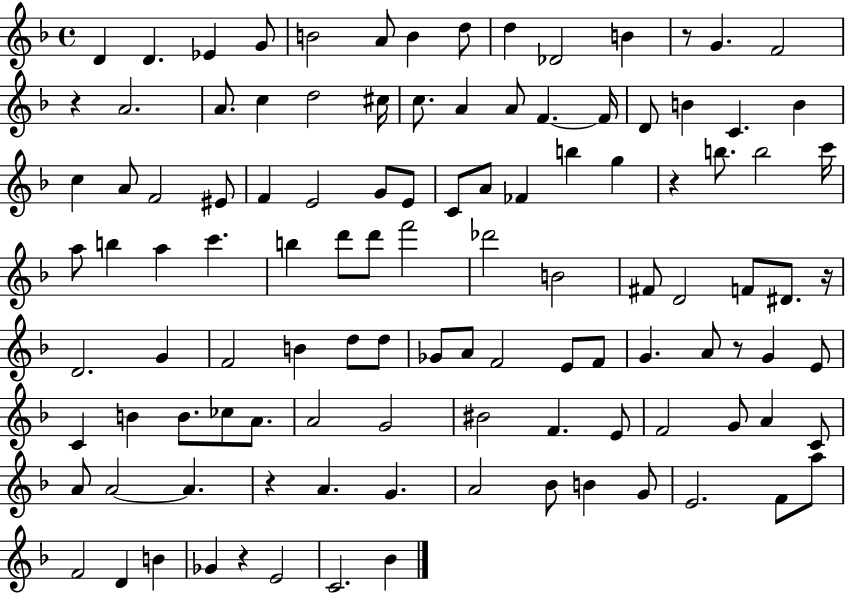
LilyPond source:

{
  \clef treble
  \time 4/4
  \defaultTimeSignature
  \key f \major
  d'4 d'4. ees'4 g'8 | b'2 a'8 b'4 d''8 | d''4 des'2 b'4 | r8 g'4. f'2 | \break r4 a'2. | a'8. c''4 d''2 cis''16 | c''8. a'4 a'8 f'4.~ f'16 | d'8 b'4 c'4. b'4 | \break c''4 a'8 f'2 eis'8 | f'4 e'2 g'8 e'8 | c'8 a'8 fes'4 b''4 g''4 | r4 b''8. b''2 c'''16 | \break a''8 b''4 a''4 c'''4. | b''4 d'''8 d'''8 f'''2 | des'''2 b'2 | fis'8 d'2 f'8 dis'8. r16 | \break d'2. g'4 | f'2 b'4 d''8 d''8 | ges'8 a'8 f'2 e'8 f'8 | g'4. a'8 r8 g'4 e'8 | \break c'4 b'4 b'8. ces''8 a'8. | a'2 g'2 | bis'2 f'4. e'8 | f'2 g'8 a'4 c'8 | \break a'8 a'2~ a'4. | r4 a'4. g'4. | a'2 bes'8 b'4 g'8 | e'2. f'8 a''8 | \break f'2 d'4 b'4 | ges'4 r4 e'2 | c'2. bes'4 | \bar "|."
}